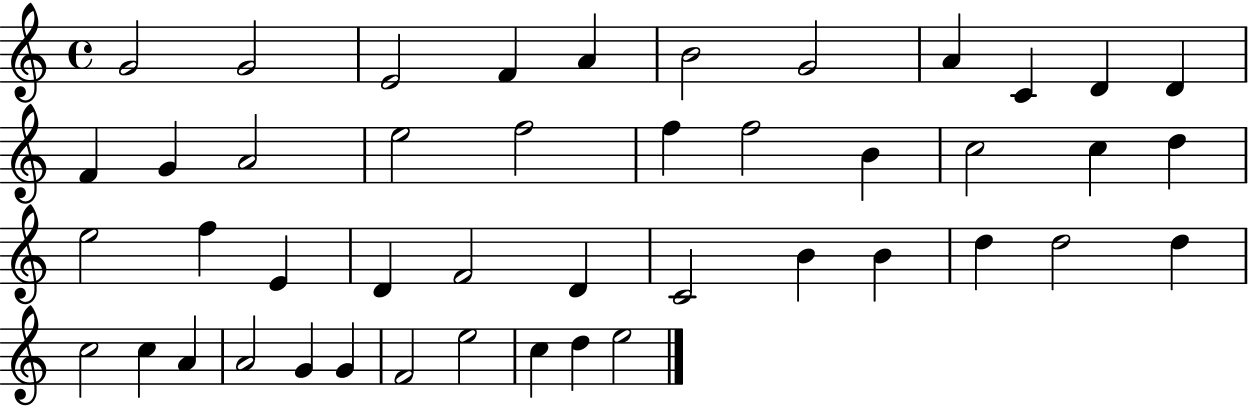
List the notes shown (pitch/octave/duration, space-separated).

G4/h G4/h E4/h F4/q A4/q B4/h G4/h A4/q C4/q D4/q D4/q F4/q G4/q A4/h E5/h F5/h F5/q F5/h B4/q C5/h C5/q D5/q E5/h F5/q E4/q D4/q F4/h D4/q C4/h B4/q B4/q D5/q D5/h D5/q C5/h C5/q A4/q A4/h G4/q G4/q F4/h E5/h C5/q D5/q E5/h